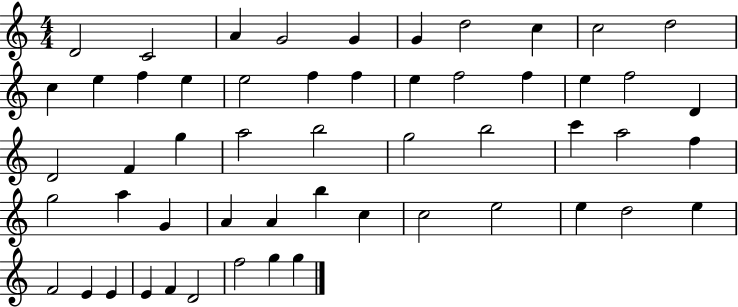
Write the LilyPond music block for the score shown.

{
  \clef treble
  \numericTimeSignature
  \time 4/4
  \key c \major
  d'2 c'2 | a'4 g'2 g'4 | g'4 d''2 c''4 | c''2 d''2 | \break c''4 e''4 f''4 e''4 | e''2 f''4 f''4 | e''4 f''2 f''4 | e''4 f''2 d'4 | \break d'2 f'4 g''4 | a''2 b''2 | g''2 b''2 | c'''4 a''2 f''4 | \break g''2 a''4 g'4 | a'4 a'4 b''4 c''4 | c''2 e''2 | e''4 d''2 e''4 | \break f'2 e'4 e'4 | e'4 f'4 d'2 | f''2 g''4 g''4 | \bar "|."
}